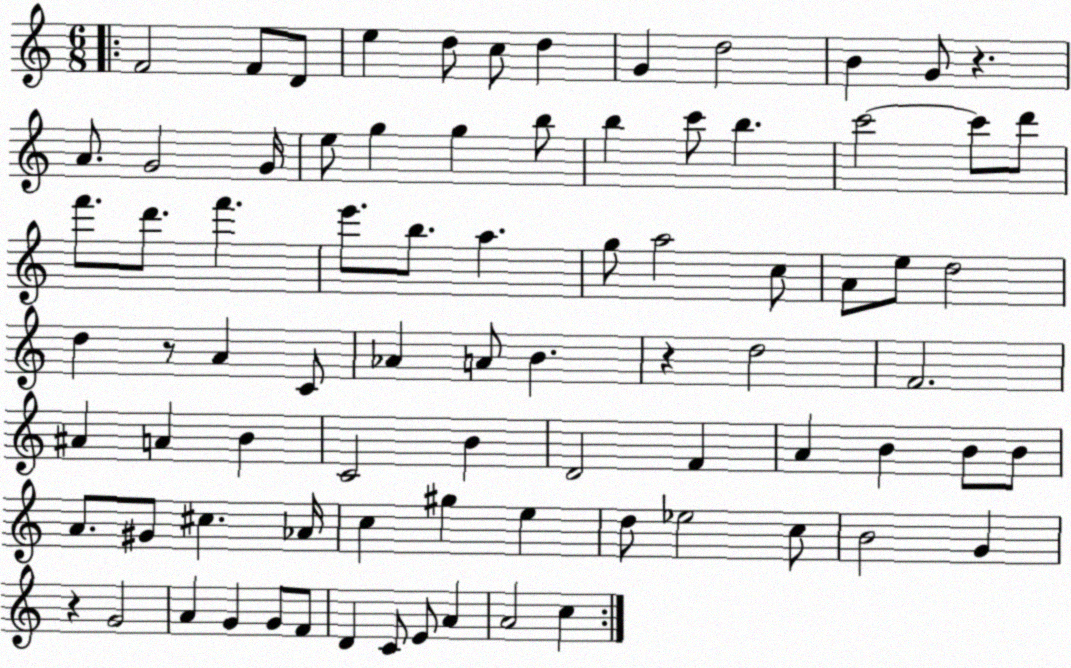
X:1
T:
M:6/8
L:1/8
K:C
|: F4 F D | e2 d c d2 | G2 d4 | B2 G z3 |
A3/2 G4 G/2 | e g2 g2 b | b2 c' b3 | c'4- c' d' |
f'3/2 d'3/2 f'3 | e'3/2 b3/2 a3 | g a4 c | A e d4 |
d2 z A2 C | _A2 =A B3 | z2 d4 | F6 |
^A2 =A2 B2 | C4 B2 | D4 F2 | A2 B2 B B |
A3/2 ^G ^c3 _A/2 | c2 ^g2 e2 | d _e4 c | B4 G2 |
z2 G4 | A2 G2 G F | D2 C E A2 | A4 c2 :|